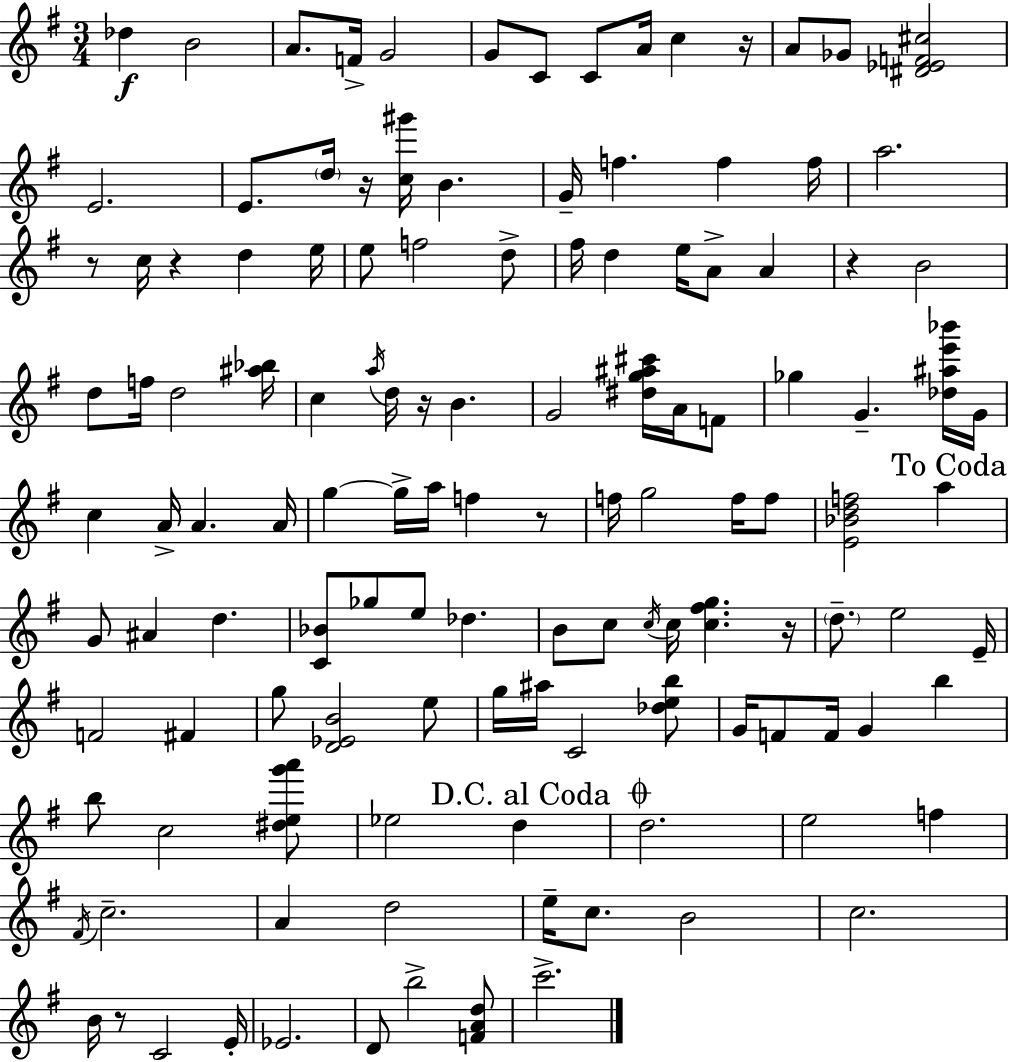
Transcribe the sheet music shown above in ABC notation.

X:1
T:
M:3/4
L:1/8
K:Em
!f!_d2 B4 | A3/2 !accent!=F/2 G4 | G C C A/2 c2 z/2 | A _G [^D_E=F^c]4 |
E6 | E3/2 d/2 z/2 [c^g']/2 B3 | !tenuto!G/2 =f3 =f2 =f/2 | a6 |
z c/2 z2 d2 e/2 | e =f4 !accent!d | f/2 d2 e/2 !accent!A A2 | z2 B4 |
d =f/2 d4 [^a_b]/2 | c2 {/a/2} d/2 z/2 B3 | G4 [^dg^a^c']/2 =A/2 =F | _g2 !tenuto!=G3 [_d^ae'_b']/2 =G/2 |
c2 !accent!A/2 A3 A/2 | g2- !accent!g/2 a/2 =f2 z | =f/2 g4 =f/2 =f | [E_Bd=f]4 a2 "^To Coda"|
G ^A2 d3 | [C_B] _g e _d3 | B c {/c/2} c/2 [cfg]3 z/2 | !tenuto!d3/2 e4 !tenuto!E/2 |
=F4 ^F2 | g [D_EB]4 =e | g/2 ^a/2 C4 [_deb] | G/2 =F =F/2 G2 b2 |
b c4 [^deg'a'] | _e4 d2 "^D.C. al Coda"| !coda!d6 | e4 =f2 |
{/F/2} !tenuto!c6 | A2 d4 | !tenuto!e/2 c3/2 B4 | c6 |
B/2 z C4 .E/2 | _E6 | D !accent!b4 [=FAd] | !accent!c'6 |]